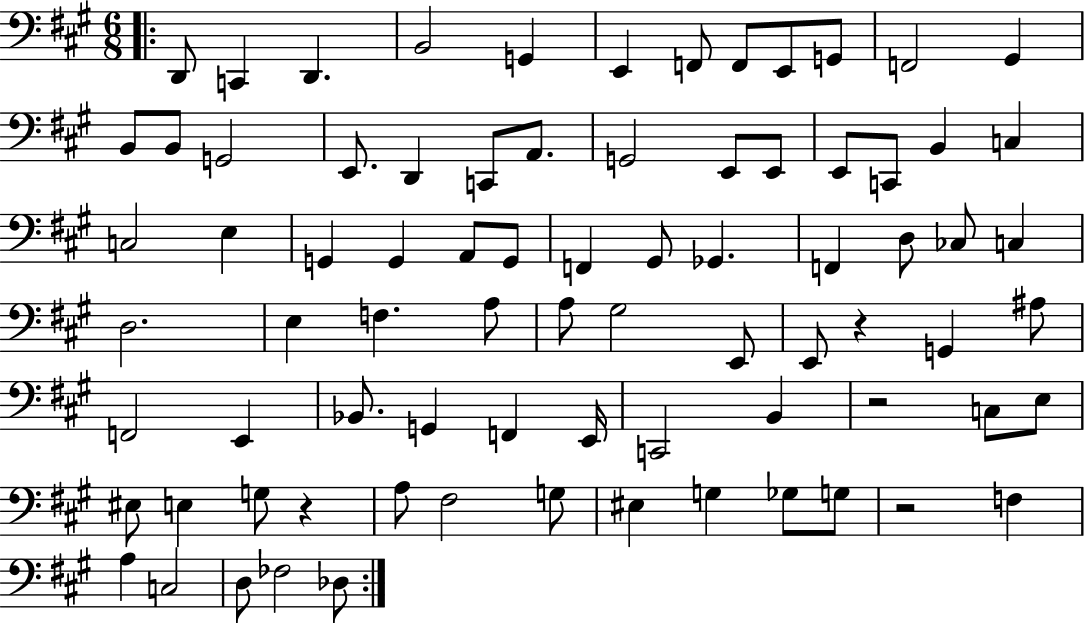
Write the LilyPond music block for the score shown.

{
  \clef bass
  \numericTimeSignature
  \time 6/8
  \key a \major
  \repeat volta 2 { \bar ".|:" d,8 c,4 d,4. | b,2 g,4 | e,4 f,8 f,8 e,8 g,8 | f,2 gis,4 | \break b,8 b,8 g,2 | e,8. d,4 c,8 a,8. | g,2 e,8 e,8 | e,8 c,8 b,4 c4 | \break c2 e4 | g,4 g,4 a,8 g,8 | f,4 gis,8 ges,4. | f,4 d8 ces8 c4 | \break d2. | e4 f4. a8 | a8 gis2 e,8 | e,8 r4 g,4 ais8 | \break f,2 e,4 | bes,8. g,4 f,4 e,16 | c,2 b,4 | r2 c8 e8 | \break eis8 e4 g8 r4 | a8 fis2 g8 | eis4 g4 ges8 g8 | r2 f4 | \break a4 c2 | d8 fes2 des8 | }
}